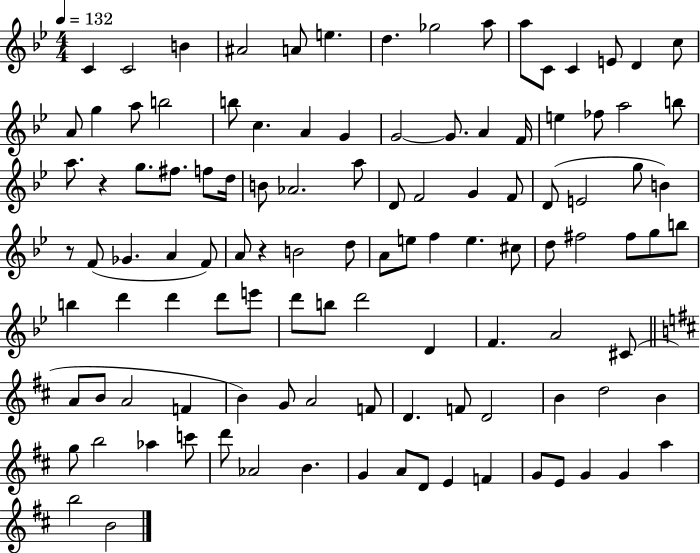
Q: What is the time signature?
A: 4/4